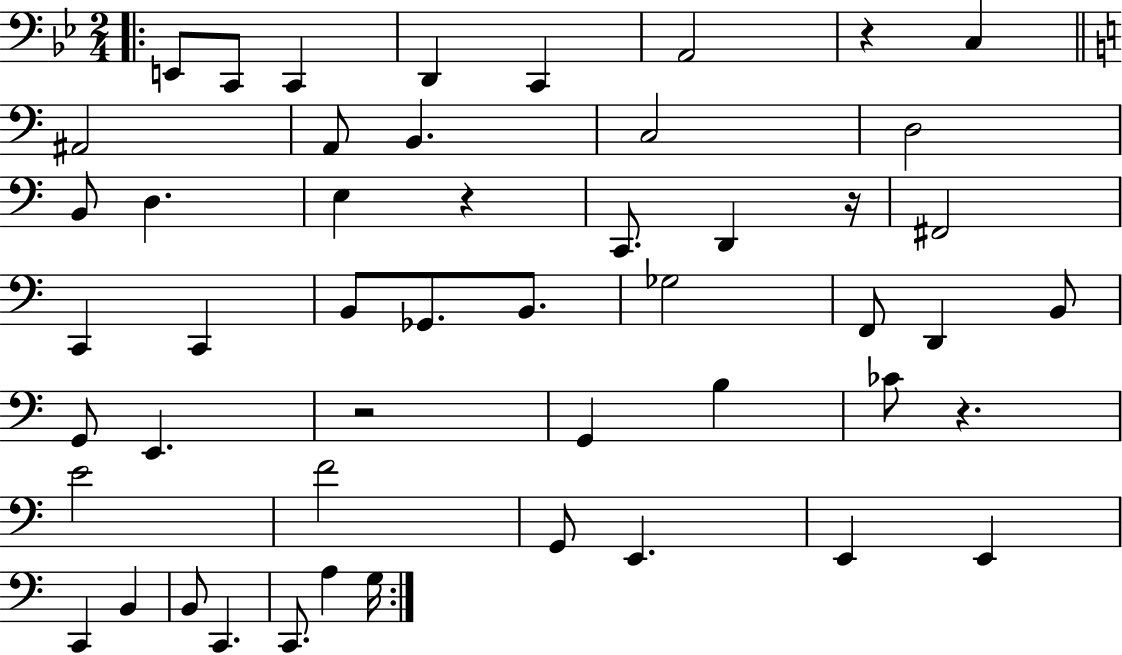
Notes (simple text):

E2/e C2/e C2/q D2/q C2/q A2/h R/q C3/q A#2/h A2/e B2/q. C3/h D3/h B2/e D3/q. E3/q R/q C2/e. D2/q R/s F#2/h C2/q C2/q B2/e Gb2/e. B2/e. Gb3/h F2/e D2/q B2/e G2/e E2/q. R/h G2/q B3/q Cb4/e R/q. E4/h F4/h G2/e E2/q. E2/q E2/q C2/q B2/q B2/e C2/q. C2/e. A3/q G3/s